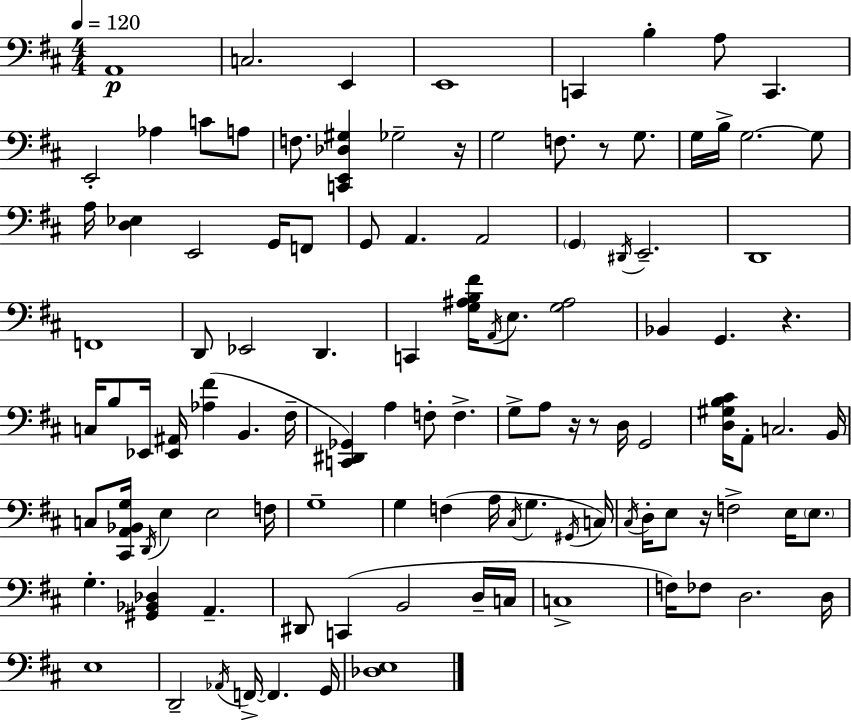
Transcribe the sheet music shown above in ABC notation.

X:1
T:
M:4/4
L:1/8
Q:1/4=120
K:D clef=bass
!p!A,,8 | =C,6 E,,2 | E,,8 | =C,,2 .B,2 A, =C,,3 |
.E,,4 _A,2 =C =A, | =F,3/2 [=C,,E,,_D,^G,]2 !tenuto!_G,4 z/2 | G,4 =F,3/2 z G,3/2 | G,/2 !accent!B,/2 G,6- G, |
A,/2 [D,_E,]2 =E,,4 G,,/2 =F,, | G,, A,,3 A,,4 | G,,2 {/^D,,/2} !tenuto!E,,6 | D,,8 |
=F,,8 | D,, _E,,4 D,,3 | =C,,2 [G,^A,B,F]/2 {/=A,,/2} E,3/2 [G,^A,]4 | _B,,2 G,,3 z3 |
=C,/2 B, _E,,/2 [_E,,^A,,]/2 ([_A,F]2 B,,3 !tenuto!F,/2 | [=C,,^D,,_G,,]2) A,2 .=F, !accent!=F,3 | !accent!G, A, z/2 z D,/2 G,,4 | [D,^G,B,C]/2 .A,, =C,6 B,,/2 |
=C, [^C,,A,,_B,,G,]/2 {/D,,/2} E,2 E,4 =F,/2 | !tenuto!G,8 | G,2 (=F,2 A,/2 {/C,/2} G,3 {/^G,,/2} =C,/2) | {/C,/2} .D,/2 E, z/2 !accent!=F,4 E,/2 E,3/2 |
.G,3 [^G,,_B,,_D,]2 !tenuto!A,,3 | ^D,, (=C,,2 B,,4 !tenuto!=D,/2 =C,/2 | !accent!=C,8 | =F,/2) _F, D,6 D,/2 |
E,8 | !tenuto!D,,4 {/_A,,/2} !accent!=F,,/2- =F,,3 G,,/2 | [_D,E,]8 |]